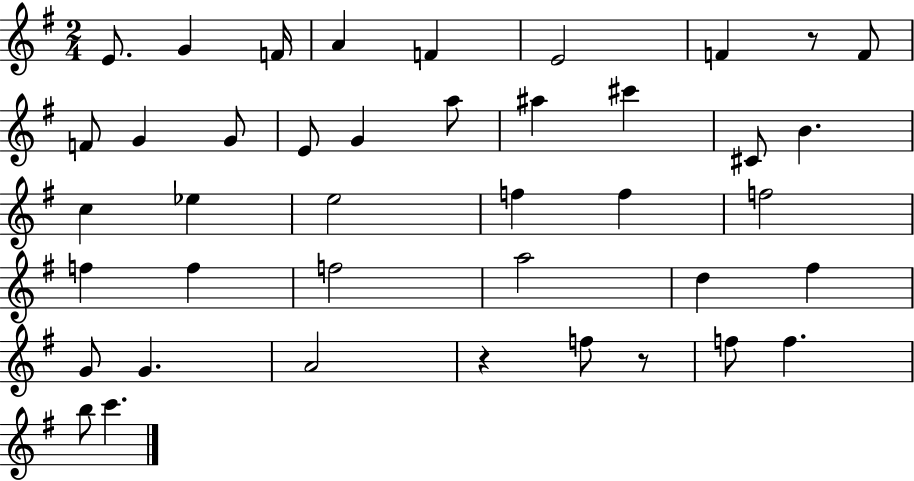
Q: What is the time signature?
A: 2/4